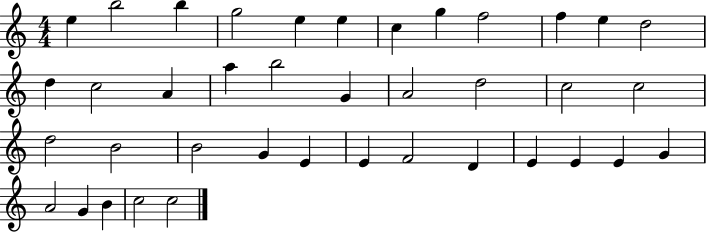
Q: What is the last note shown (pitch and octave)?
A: C5